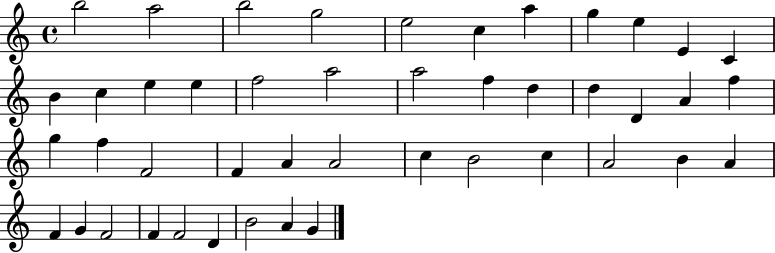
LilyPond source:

{
  \clef treble
  \time 4/4
  \defaultTimeSignature
  \key c \major
  b''2 a''2 | b''2 g''2 | e''2 c''4 a''4 | g''4 e''4 e'4 c'4 | \break b'4 c''4 e''4 e''4 | f''2 a''2 | a''2 f''4 d''4 | d''4 d'4 a'4 f''4 | \break g''4 f''4 f'2 | f'4 a'4 a'2 | c''4 b'2 c''4 | a'2 b'4 a'4 | \break f'4 g'4 f'2 | f'4 f'2 d'4 | b'2 a'4 g'4 | \bar "|."
}